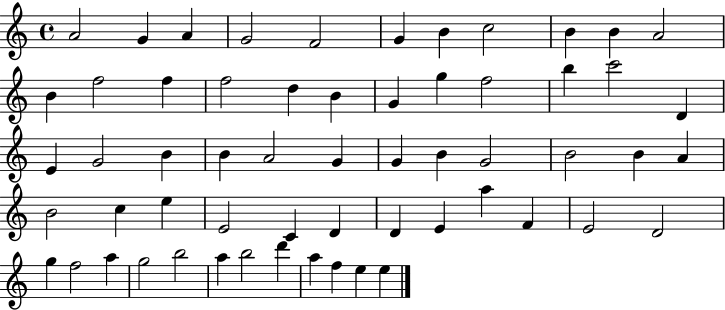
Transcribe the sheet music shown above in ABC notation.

X:1
T:
M:C
L:1/8
K:C
A4 G2 A2 | G4 F4 | G2 B2 c4 | B2 B2 A4 |
B2 f4 f2 | f4 d2 B2 | G2 g2 f4 | b2 c'4 D2 |
E2 G4 B2 | B2 A4 G2 | G2 B2 G4 | B4 B2 A2 |
B4 c2 e2 | E4 C2 D2 | D2 E2 a2 F2 | E4 D4 |
g2 f4 a2 | g4 b4 | a2 b4 d'2 | a2 f2 e2 e2 |]